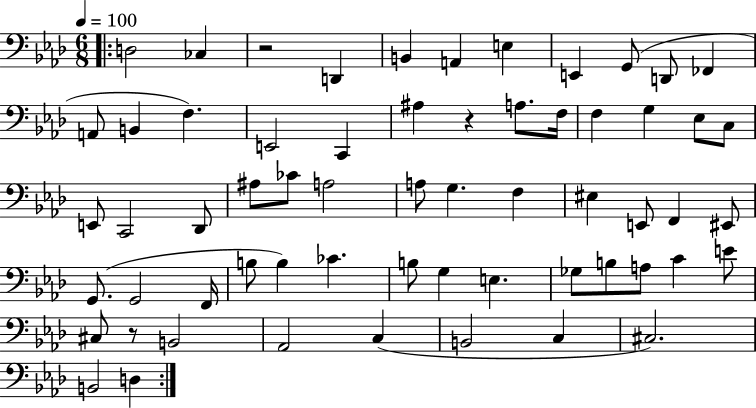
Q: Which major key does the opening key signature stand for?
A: Ab major